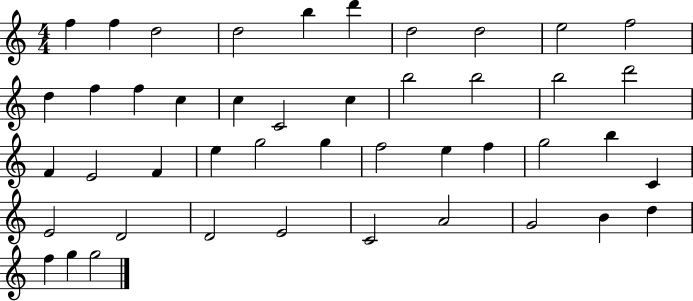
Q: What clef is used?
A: treble